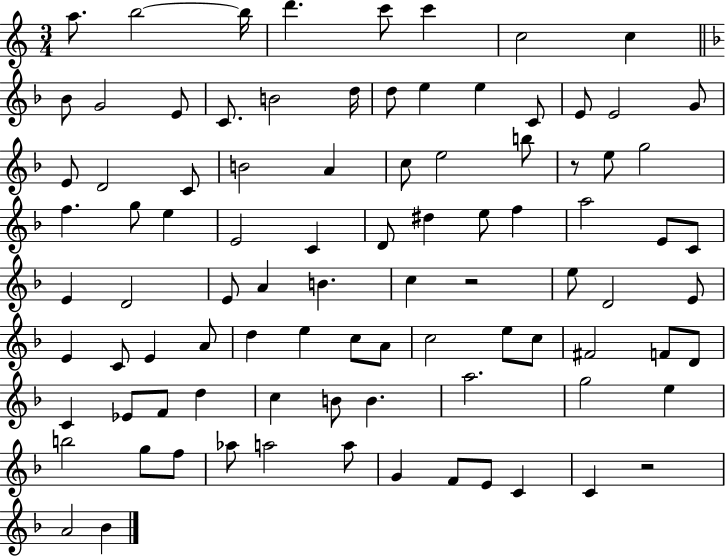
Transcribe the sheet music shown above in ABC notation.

X:1
T:
M:3/4
L:1/8
K:C
a3/2 b4- b/2 | d'3 c' c'2 | c4 c2 ||
K:F
B G4 E | C3/2 =B4 d/2 | d e2 e2 C | E E4 G |
E D4 C | =B4 A2 | c e4 =b | z e g4 |
f3 g e2 | E4 C2 | D ^d2 e f2 | a4 E C |
E2 D4 | E A2 =B3 | c2 z4 | e D4 E |
E2 C E2 A | d2 e2 c A | c4 e c | ^F4 =F D |
C2 _E F d2 | c2 =B =B3 | a6 | g4 e2 |
=b4 g f | _a =a4 =a | G2 F E C2 | C2 z4 |
A4 B2 |]